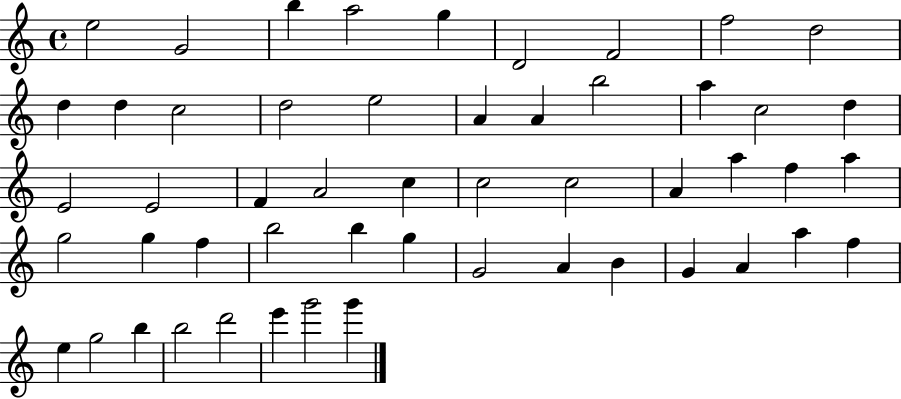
{
  \clef treble
  \time 4/4
  \defaultTimeSignature
  \key c \major
  e''2 g'2 | b''4 a''2 g''4 | d'2 f'2 | f''2 d''2 | \break d''4 d''4 c''2 | d''2 e''2 | a'4 a'4 b''2 | a''4 c''2 d''4 | \break e'2 e'2 | f'4 a'2 c''4 | c''2 c''2 | a'4 a''4 f''4 a''4 | \break g''2 g''4 f''4 | b''2 b''4 g''4 | g'2 a'4 b'4 | g'4 a'4 a''4 f''4 | \break e''4 g''2 b''4 | b''2 d'''2 | e'''4 g'''2 g'''4 | \bar "|."
}